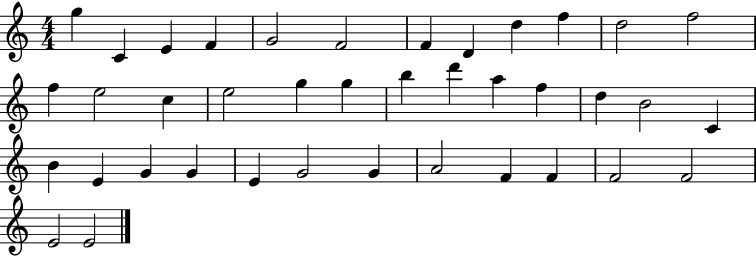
G5/q C4/q E4/q F4/q G4/h F4/h F4/q D4/q D5/q F5/q D5/h F5/h F5/q E5/h C5/q E5/h G5/q G5/q B5/q D6/q A5/q F5/q D5/q B4/h C4/q B4/q E4/q G4/q G4/q E4/q G4/h G4/q A4/h F4/q F4/q F4/h F4/h E4/h E4/h